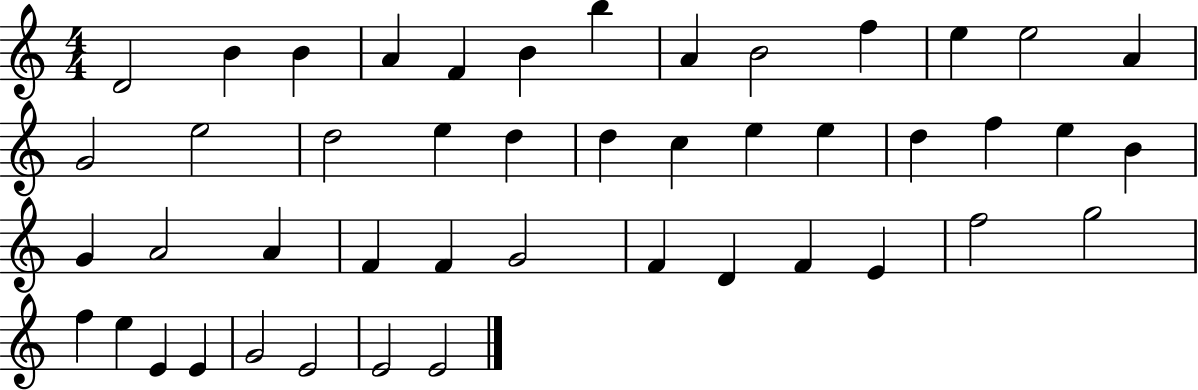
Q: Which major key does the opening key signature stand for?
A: C major